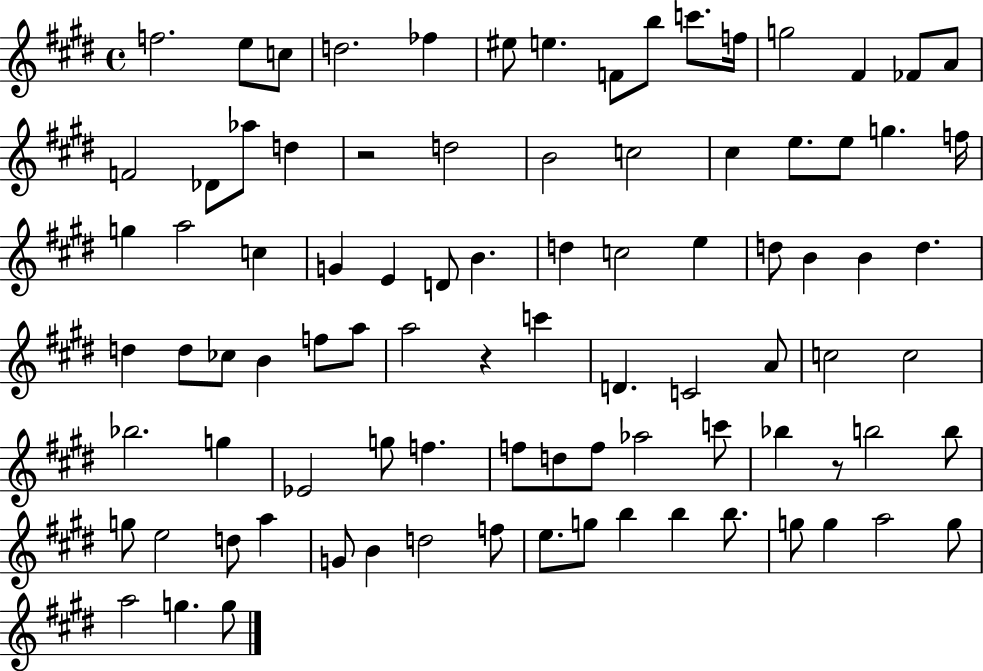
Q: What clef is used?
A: treble